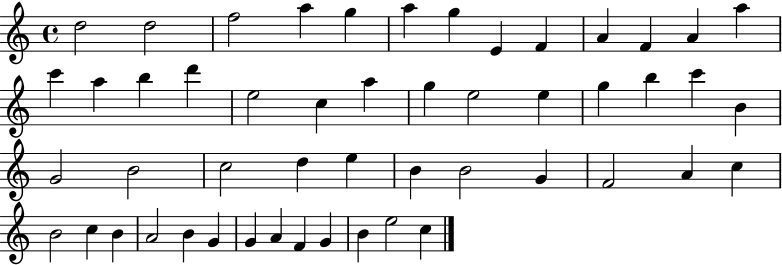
D5/h D5/h F5/h A5/q G5/q A5/q G5/q E4/q F4/q A4/q F4/q A4/q A5/q C6/q A5/q B5/q D6/q E5/h C5/q A5/q G5/q E5/h E5/q G5/q B5/q C6/q B4/q G4/h B4/h C5/h D5/q E5/q B4/q B4/h G4/q F4/h A4/q C5/q B4/h C5/q B4/q A4/h B4/q G4/q G4/q A4/q F4/q G4/q B4/q E5/h C5/q